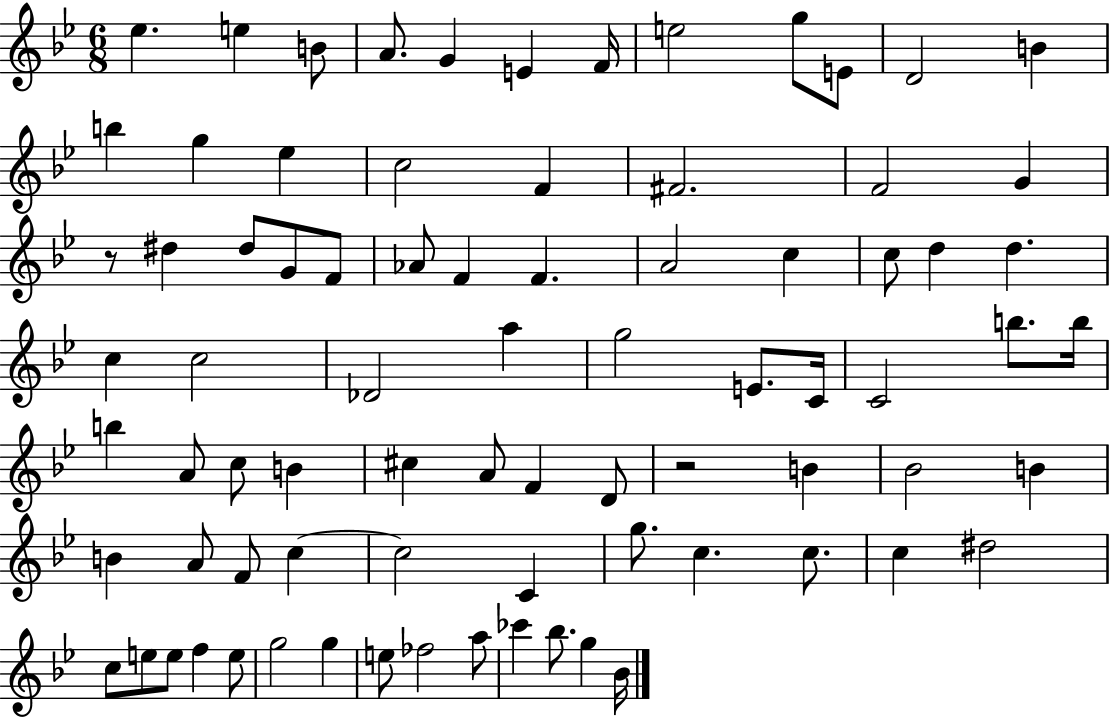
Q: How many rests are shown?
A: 2